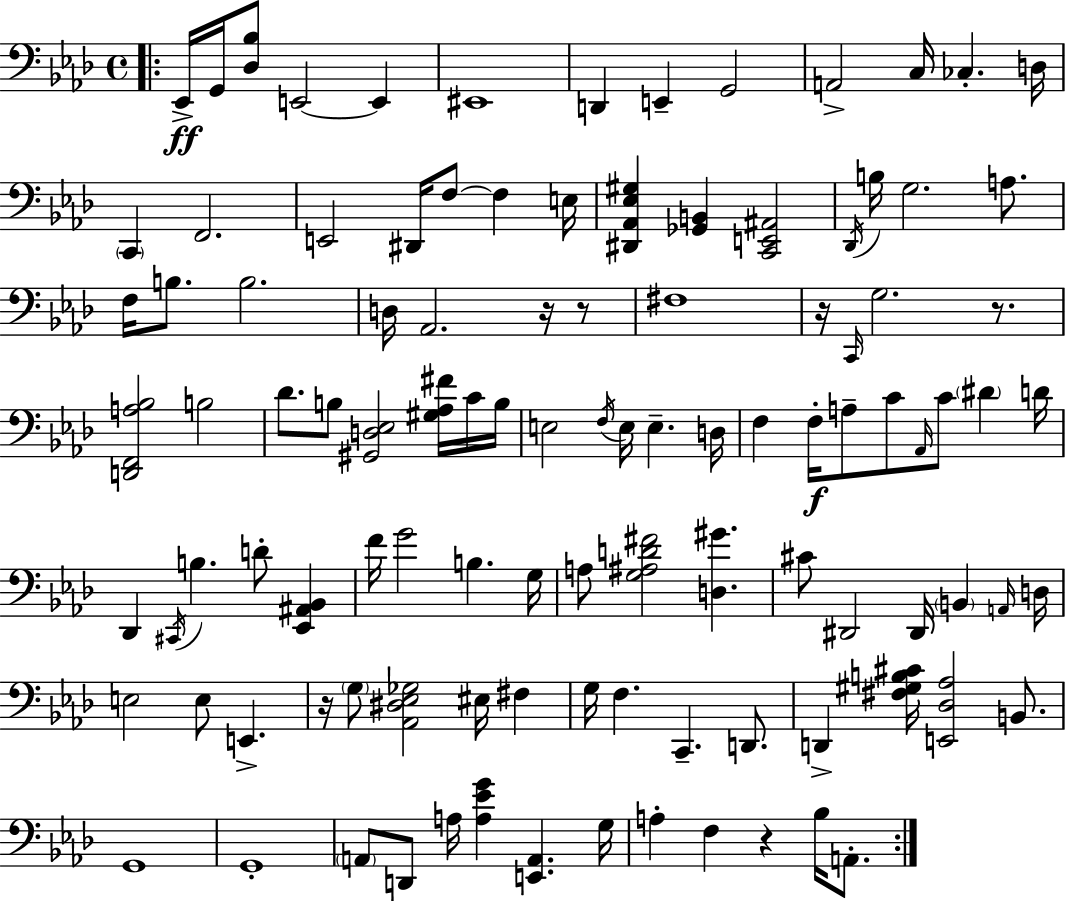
Eb2/s G2/s [Db3,Bb3]/e E2/h E2/q E#2/w D2/q E2/q G2/h A2/h C3/s Cb3/q. D3/s C2/q F2/h. E2/h D#2/s F3/e F3/q E3/s [D#2,Ab2,Eb3,G#3]/q [Gb2,B2]/q [C2,E2,A#2]/h {Db2/s} B3/s G3/h. A3/e. F3/s B3/e. B3/h. D3/s Ab2/h. R/s R/e F#3/w R/s {C2/s} G3/h. R/e. [D2,F2,A3,Bb3]/h B3/h Db4/e. B3/e [G#2,D3,Eb3]/h [G#3,Ab3,F#4]/s C4/s B3/s E3/h {F3/s} E3/s E3/q. D3/s F3/q F3/s A3/e C4/e {Ab2/s} C4/e D#4/q D4/s Db2/q {C#2/s} B3/q. D4/e [Eb2,A#2,Bb2]/q F4/s G4/h B3/q. G3/s A3/e [G3,A#3,D4,F#4]/h [D3,G#4]/q. C#4/e D#2/h D#2/s B2/q {A2/s} D3/s E3/h E3/e E2/q. R/s G3/e [Ab2,D#3,Eb3,Gb3]/h E#3/s F#3/q G3/s F3/q. C2/q. D2/e. D2/q [F#3,G#3,B3,C#4]/s [E2,Db3,Ab3]/h B2/e. G2/w G2/w A2/e D2/e A3/s [A3,Eb4,G4]/q [E2,A2]/q. G3/s A3/q F3/q R/q Bb3/s A2/e.